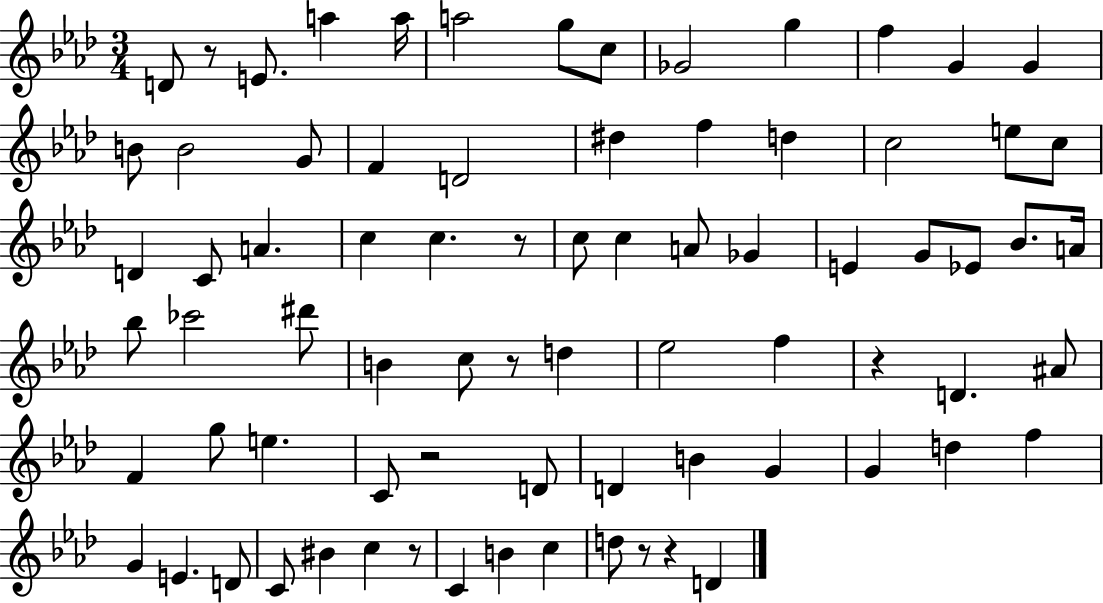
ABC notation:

X:1
T:
M:3/4
L:1/8
K:Ab
=D z =E3/2 =a2 =a/2 | =a4 g c | _G4 =g2 | f2 G2 G2 |
=B =B4 G | F2 =D4 | ^d2 f2 =d2 | c4 =e c |
=D2 C =A3 | c2 c3 z | c c2 =A _G2 | =E2 G _E B3/2 =A/2 |
b _c'4 ^d' | =B2 c z =d2 | e4 f2 | z2 =D3 ^A |
F2 g =e3 | C z4 =D | =D2 =B2 G2 | G2 =d2 f2 |
G2 =E3 =D | C ^B2 c2 z | C2 =B2 c2 | =d z z2 =D2 |]